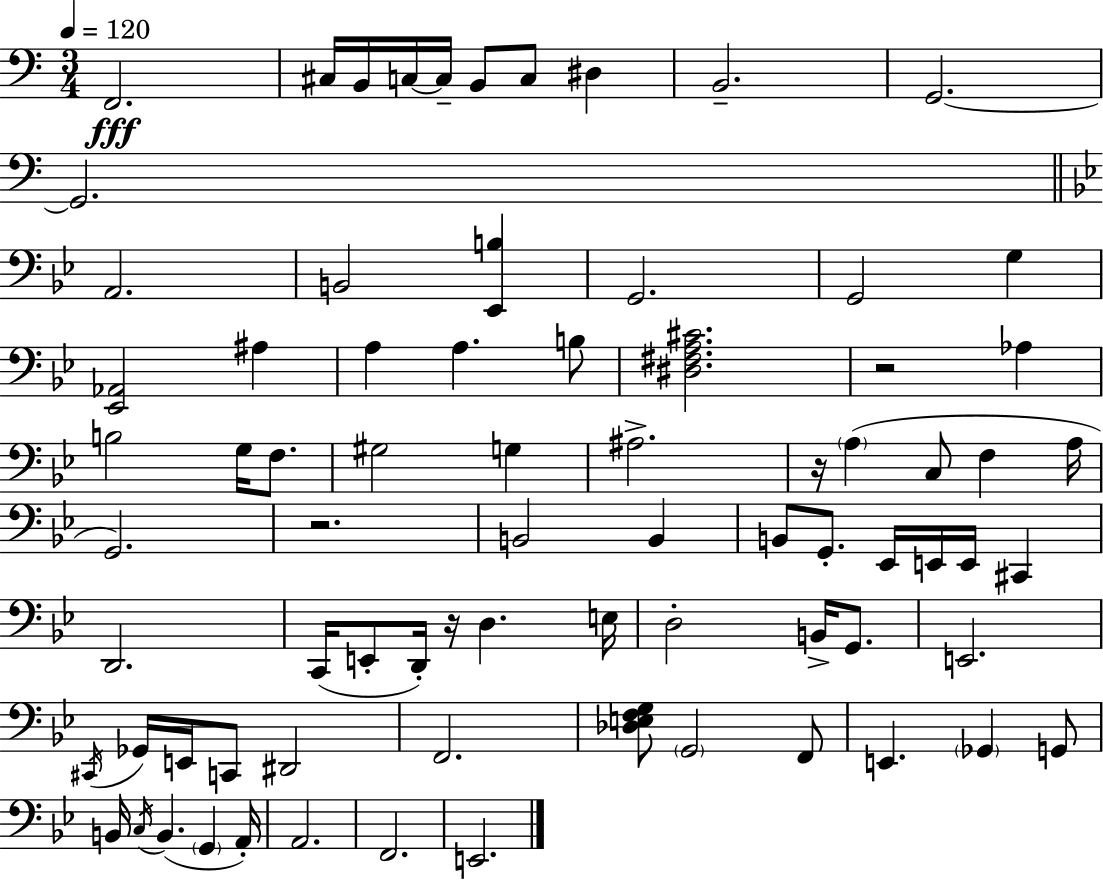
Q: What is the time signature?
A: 3/4